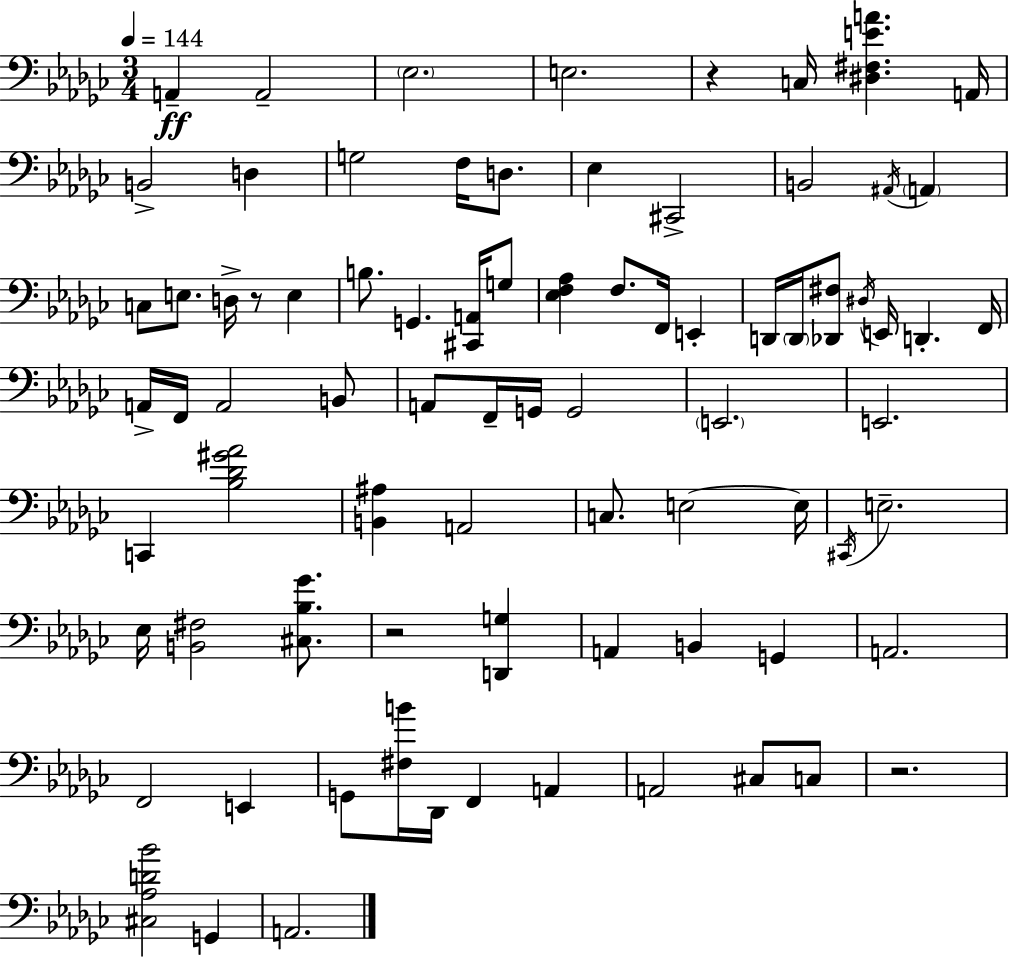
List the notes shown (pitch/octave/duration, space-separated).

A2/q A2/h Eb3/h. E3/h. R/q C3/s [D#3,F#3,E4,A4]/q. A2/s B2/h D3/q G3/h F3/s D3/e. Eb3/q C#2/h B2/h {A#2/s} A2/q C3/e E3/e. D3/s R/e E3/q B3/e. G2/q. [C#2,A2]/s G3/e [Eb3,F3,Ab3]/q F3/e. F2/s E2/q D2/s D2/s [Db2,F#3]/e {D#3/s} E2/s D2/q. F2/s A2/s F2/s A2/h B2/e A2/e F2/s G2/s G2/h E2/h. E2/h. C2/q [Bb3,Db4,G#4,Ab4]/h [B2,A#3]/q A2/h C3/e. E3/h E3/s {C#2/s} E3/h. Eb3/s [B2,F#3]/h [C#3,Bb3,Gb4]/e. R/h [D2,G3]/q A2/q B2/q G2/q A2/h. F2/h E2/q G2/e [F#3,B4]/s Db2/s F2/q A2/q A2/h C#3/e C3/e R/h. [C#3,Ab3,D4,Bb4]/h G2/q A2/h.